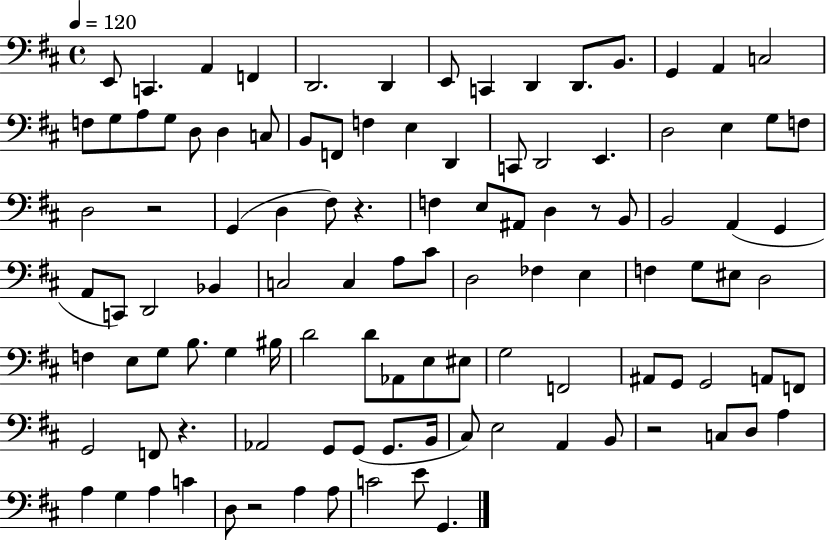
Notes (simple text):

E2/e C2/q. A2/q F2/q D2/h. D2/q E2/e C2/q D2/q D2/e. B2/e. G2/q A2/q C3/h F3/e G3/e A3/e G3/e D3/e D3/q C3/e B2/e F2/e F3/q E3/q D2/q C2/e D2/h E2/q. D3/h E3/q G3/e F3/e D3/h R/h G2/q D3/q F#3/e R/q. F3/q E3/e A#2/e D3/q R/e B2/e B2/h A2/q G2/q A2/e C2/e D2/h Bb2/q C3/h C3/q A3/e C#4/e D3/h Fb3/q E3/q F3/q G3/e E#3/e D3/h F3/q E3/e G3/e B3/e. G3/q B#3/s D4/h D4/e Ab2/e E3/e E#3/e G3/h F2/h A#2/e G2/e G2/h A2/e F2/e G2/h F2/e R/q. Ab2/h G2/e G2/e G2/e. B2/s C#3/e E3/h A2/q B2/e R/h C3/e D3/e A3/q A3/q G3/q A3/q C4/q D3/e R/h A3/q A3/e C4/h E4/e G2/q.